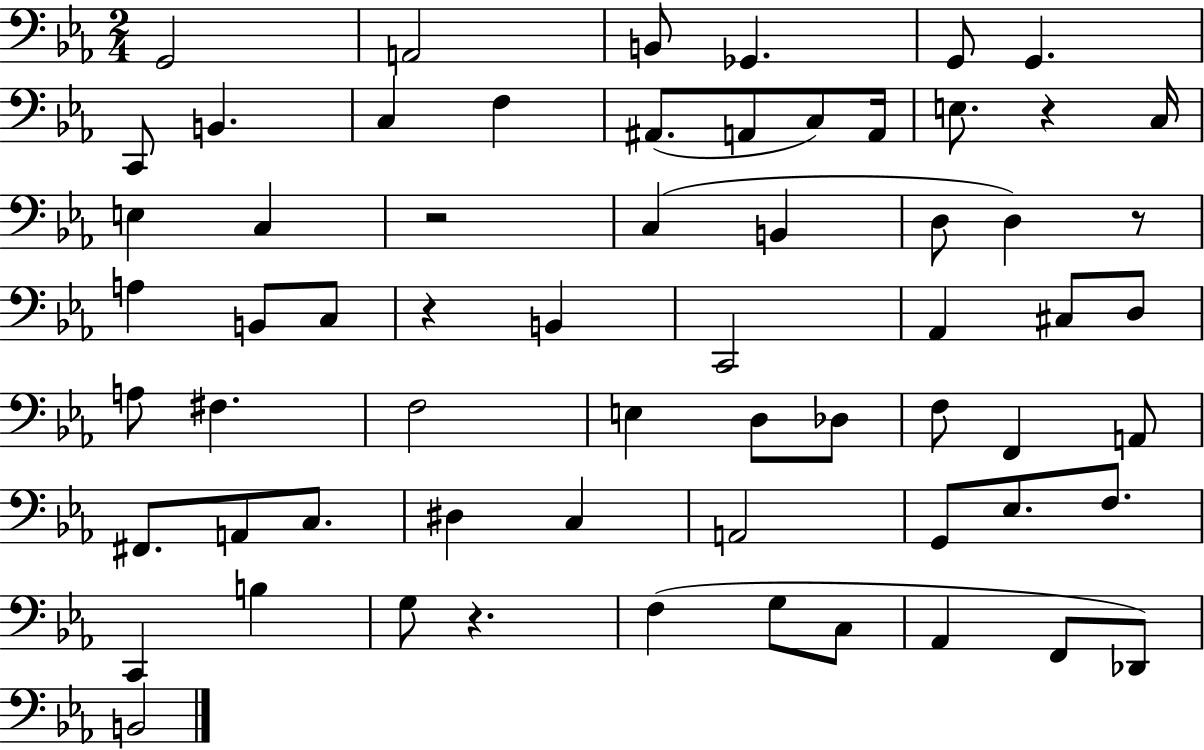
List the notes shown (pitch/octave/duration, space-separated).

G2/h A2/h B2/e Gb2/q. G2/e G2/q. C2/e B2/q. C3/q F3/q A#2/e. A2/e C3/e A2/s E3/e. R/q C3/s E3/q C3/q R/h C3/q B2/q D3/e D3/q R/e A3/q B2/e C3/e R/q B2/q C2/h Ab2/q C#3/e D3/e A3/e F#3/q. F3/h E3/q D3/e Db3/e F3/e F2/q A2/e F#2/e. A2/e C3/e. D#3/q C3/q A2/h G2/e Eb3/e. F3/e. C2/q B3/q G3/e R/q. F3/q G3/e C3/e Ab2/q F2/e Db2/e B2/h